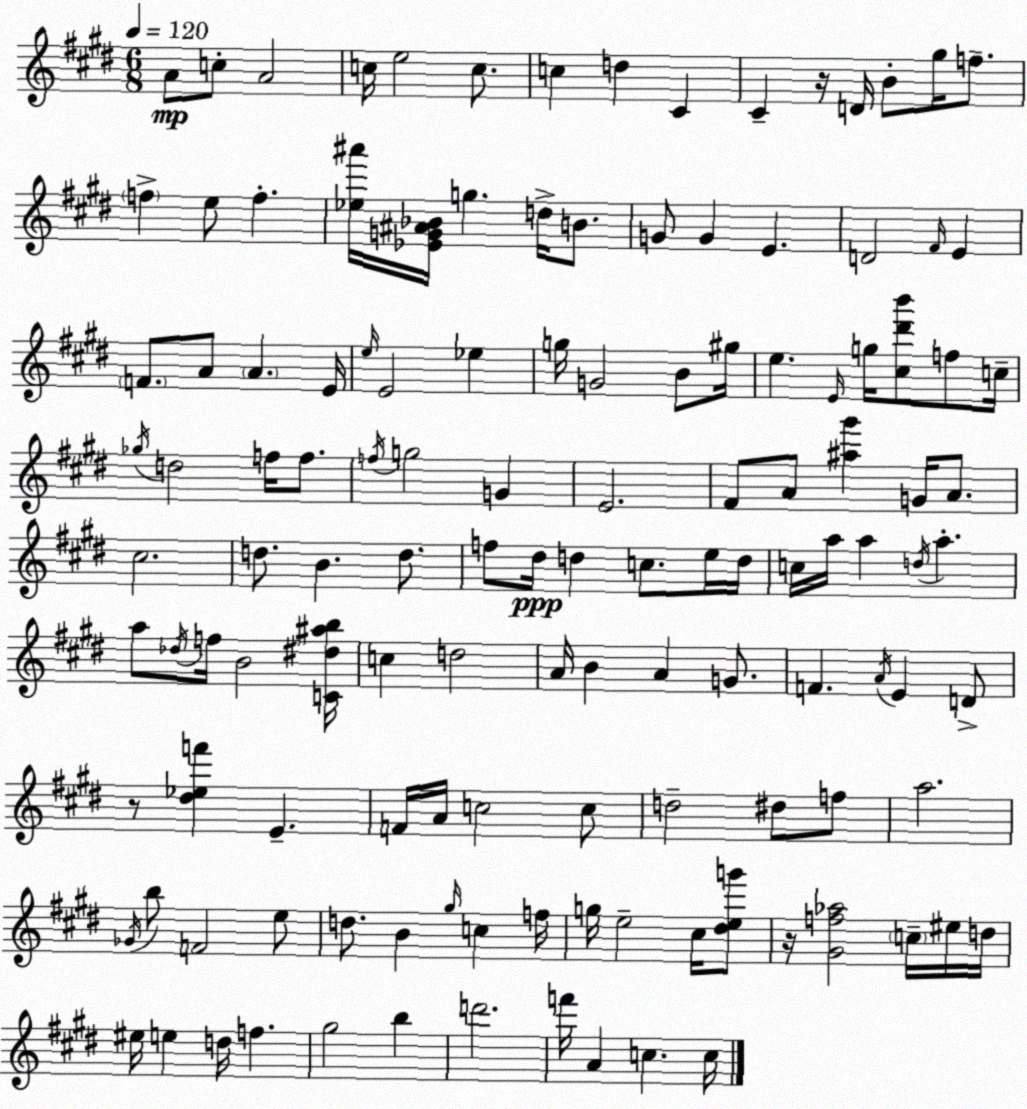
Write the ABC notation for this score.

X:1
T:
M:6/8
L:1/8
Q:1/4=120
K:E
!mp!A .=c A4 | =c/2 e4 =c3/2 | =c2 =d2 ^C2 | !tenuto!C2 z/2 =D/2 .B g/2 !tenuto!=f3/2 |
!accent!=f2 e .=f3 | [_e^a']/2 [_E=G^A_B]/2 =g3 !accent!=d/2 =B3/2 | =G =G2 E3 | =D4 {F/2} E2 |
=F3/2 A A3 E/2 | {e/2} E4 _e2 | =g/2 =G4 B ^g/2 | e3 {E/2} =g/2 [cd'b'] =f !tenuto!=c/2 |
{/_g/2} =d4 =f/2 =f3/2 | {/=f/2} =g4 =G2 | E6 | F A [^ag']2 =G/2 =A3/2 |
c6 | =d3/2 B3 =d3/2 | =f !ppp!d/2 =d2 =c3/2 e/2 =d/2 | =c/2 a/2 a2 {/=d/2} .a3 |
a {/_d/2} =f/2 B4 [=C^d^ab]/2 | =c2 =d4 | A/2 B2 A2 =G3/2 | =F3 {/A/2} E2 !accent!=D |
z [d_e=f']2 !tenuto!=E3 | =F/2 A/2 =c4 =c | !tenuto!=d4 ^d =f | a6 |
{/_G/2} b =F4 e | =d3/2 B2 {g/2} =c2 =f/2 | =g/2 !tenuto!e4 c/2 [de=g'] | z/2 [G=f_a]4 !tenuto!=c/2 ^e/2 =d/2 |
^e/2 =e2 =d/2 =f3 | g4 b2 | =d'6 | =f'/2 A2 =c3 =c/2 |]